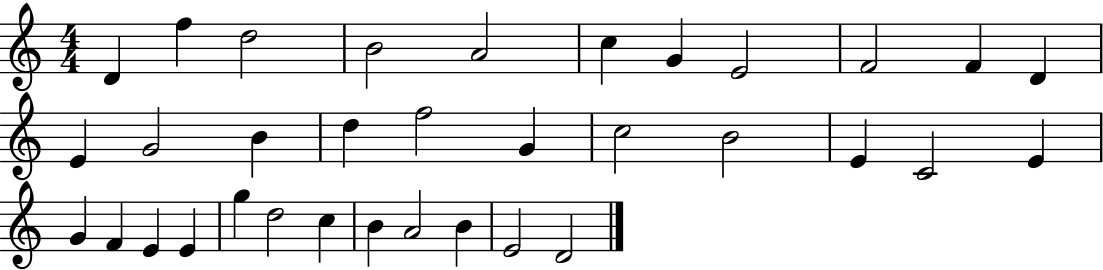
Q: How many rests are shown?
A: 0